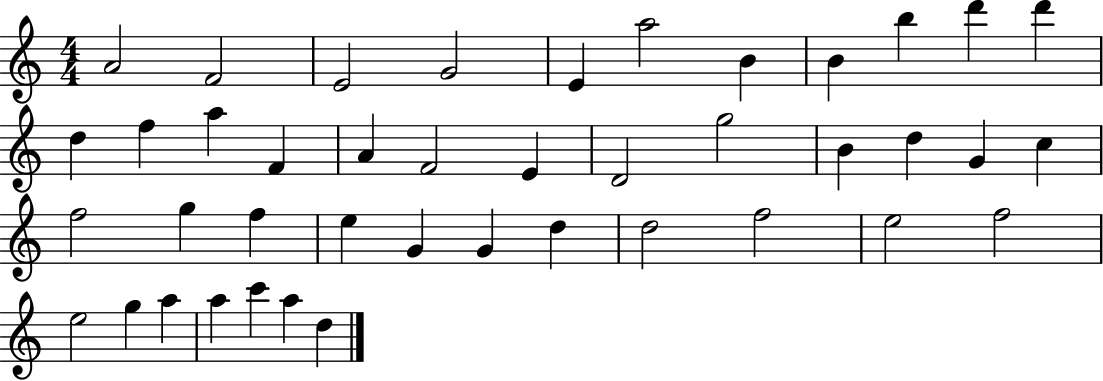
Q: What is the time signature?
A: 4/4